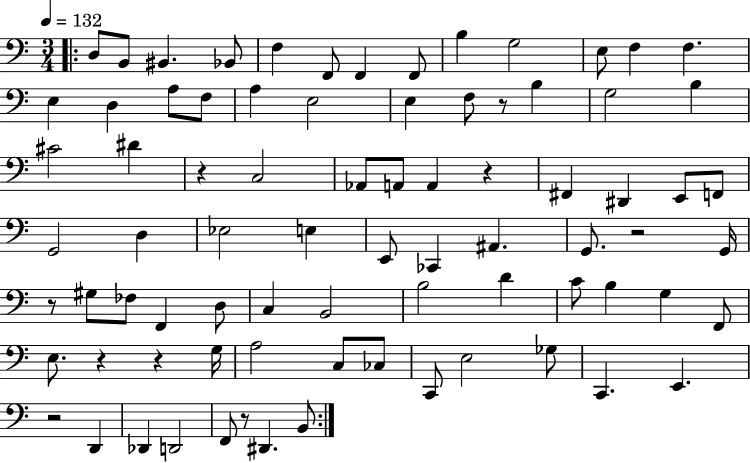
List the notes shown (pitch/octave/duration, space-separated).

D3/e B2/e B#2/q. Bb2/e F3/q F2/e F2/q F2/e B3/q G3/h E3/e F3/q F3/q. E3/q D3/q A3/e F3/e A3/q E3/h E3/q F3/e R/e B3/q G3/h B3/q C#4/h D#4/q R/q C3/h Ab2/e A2/e A2/q R/q F#2/q D#2/q E2/e F2/e G2/h D3/q Eb3/h E3/q E2/e Cb2/q A#2/q. G2/e. R/h G2/s R/e G#3/e Fb3/e F2/q D3/e C3/q B2/h B3/h D4/q C4/e B3/q G3/q F2/e E3/e. R/q R/q G3/s A3/h C3/e Cb3/e C2/e E3/h Gb3/e C2/q. E2/q. R/h D2/q Db2/q D2/h F2/e R/e D#2/q. B2/e